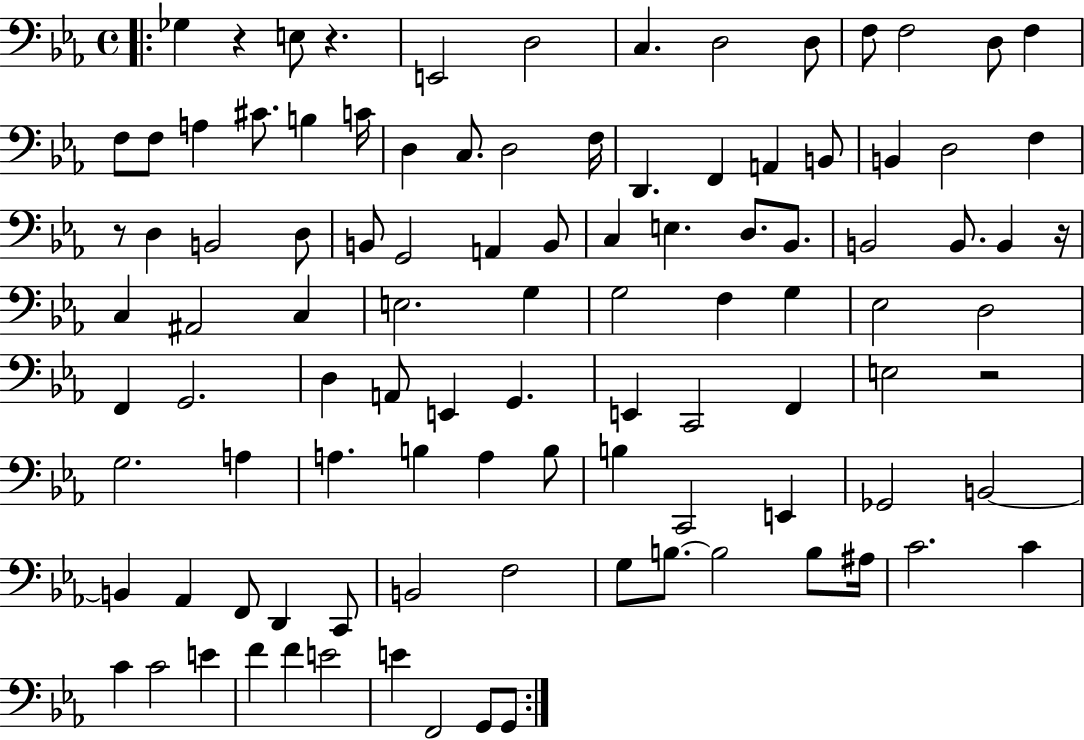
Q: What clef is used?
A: bass